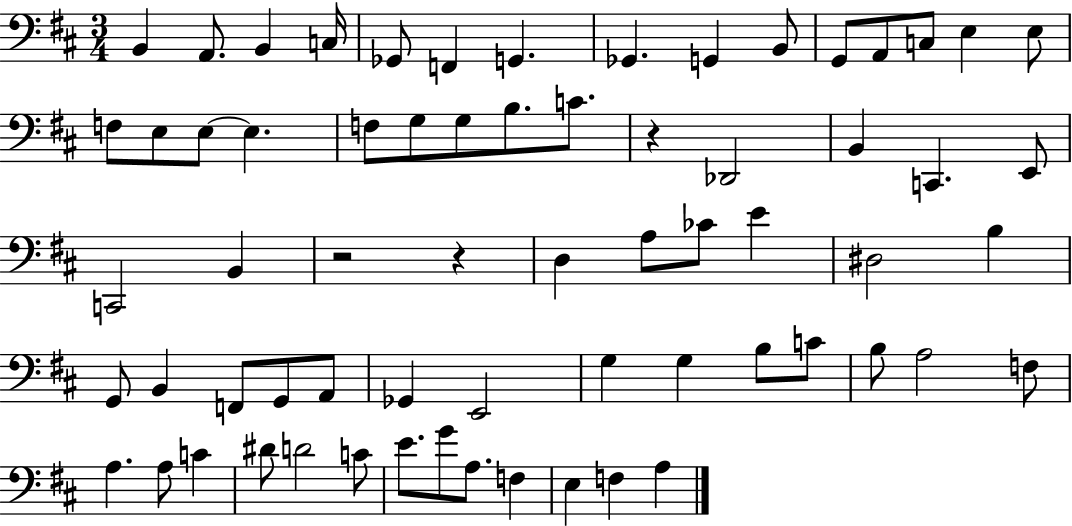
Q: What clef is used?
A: bass